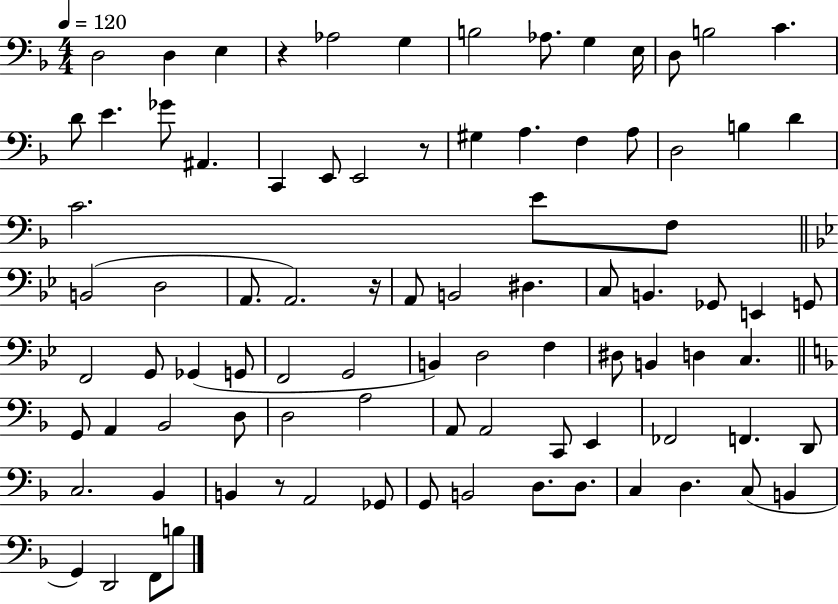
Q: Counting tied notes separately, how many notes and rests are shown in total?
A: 88